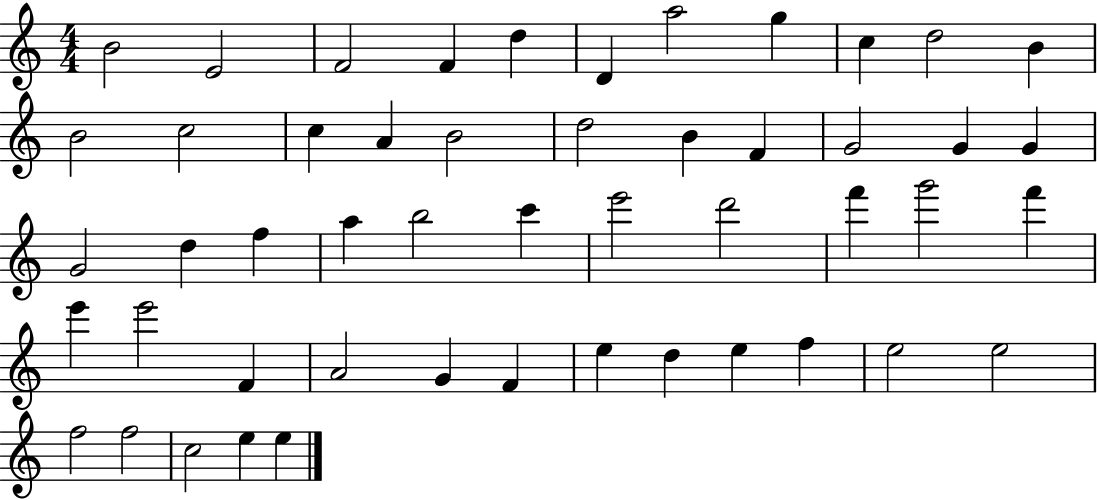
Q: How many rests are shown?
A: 0